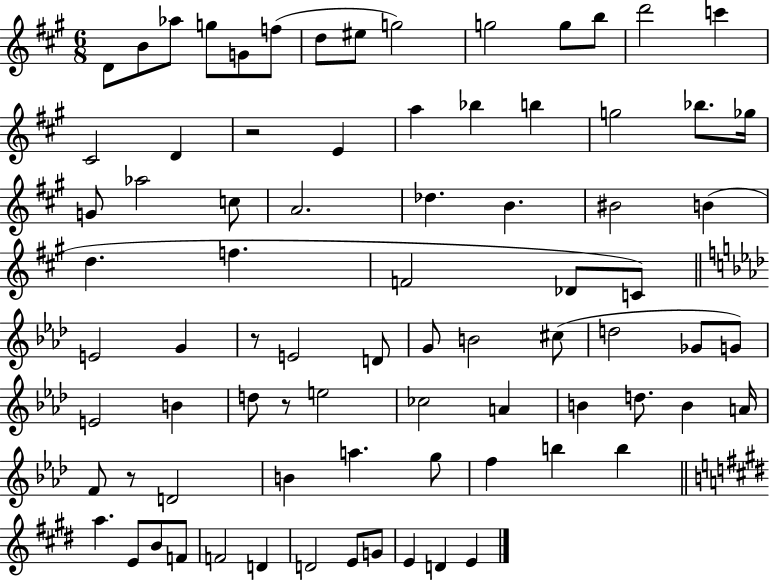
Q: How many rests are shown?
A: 4